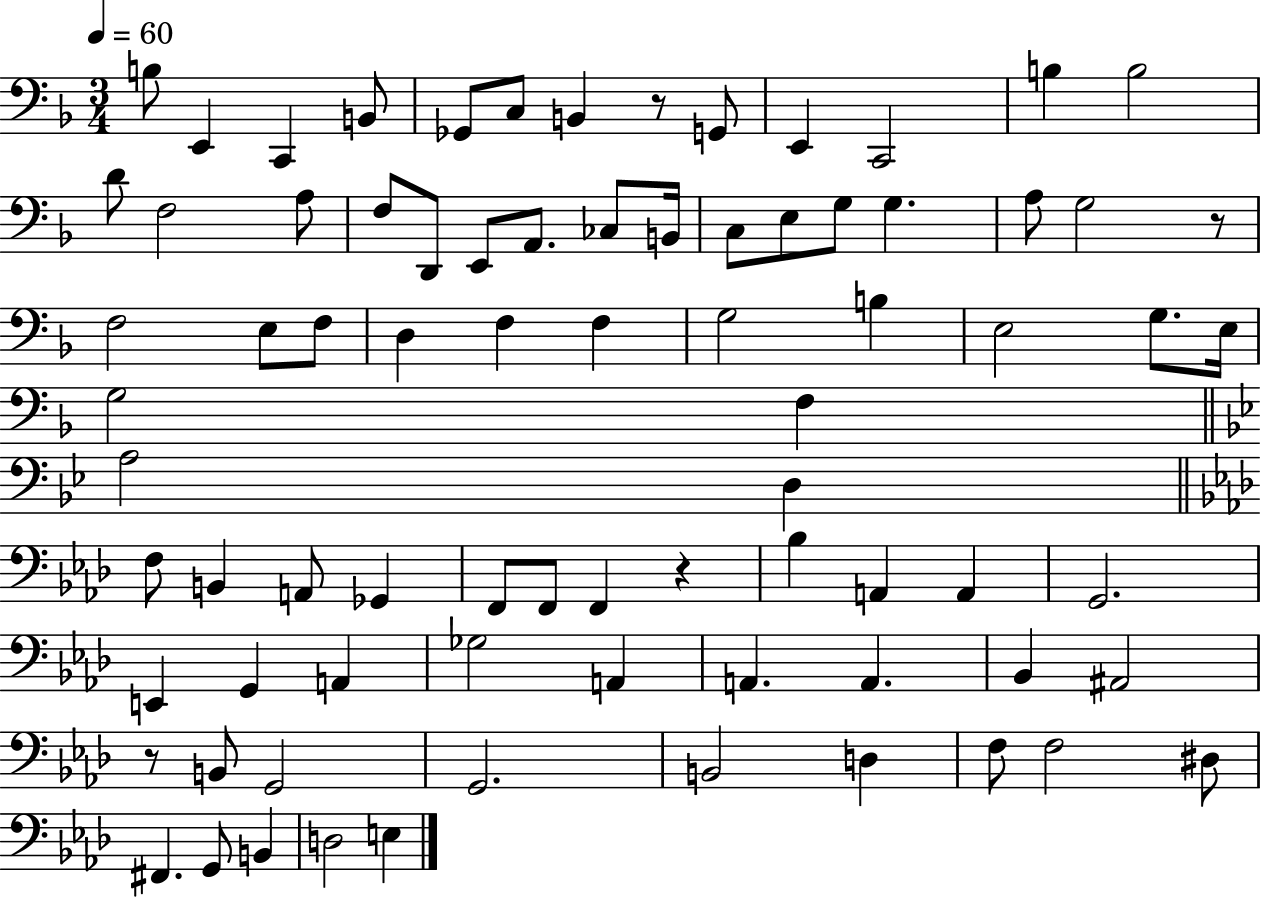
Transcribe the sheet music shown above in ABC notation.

X:1
T:
M:3/4
L:1/8
Q:1/4=60
K:F clef=bass
=B, E,,2 C,,2 =B,, | _G,, C, =B,,2 z =G,, | E,,2 C,,4 | =B,2 =B,4 |
D F,4 A, | F, D,, E,, A,,3/2 _C, =B,,/2 | C, E, G, G,3 | A, G,4 z |
F,4 E, F, | D,2 F,2 F,2 | G,4 =B,2 | E,4 G,3/2 E,/2 |
G,4 F,2 ||
K:Gm clef=bass
A,4 D,2 ||
K:Fm clef=bass
F, =B,,2 =A,, _G,,2 | F,, F,, F,,2 z2 | B,2 =A,,2 =A,,2 | G,,6 |
=E,,2 G,,2 =A,,2 | _G,4 =A,,2 | =A,,3 =A,,3 | B,,2 ^A,,4 |
z =B,, G,,4 | G,,6 | =B,,4 =D,2 | F, F,4 ^D, |
^F,,3 G,, =B,,2 | =D,4 =E,2 |]